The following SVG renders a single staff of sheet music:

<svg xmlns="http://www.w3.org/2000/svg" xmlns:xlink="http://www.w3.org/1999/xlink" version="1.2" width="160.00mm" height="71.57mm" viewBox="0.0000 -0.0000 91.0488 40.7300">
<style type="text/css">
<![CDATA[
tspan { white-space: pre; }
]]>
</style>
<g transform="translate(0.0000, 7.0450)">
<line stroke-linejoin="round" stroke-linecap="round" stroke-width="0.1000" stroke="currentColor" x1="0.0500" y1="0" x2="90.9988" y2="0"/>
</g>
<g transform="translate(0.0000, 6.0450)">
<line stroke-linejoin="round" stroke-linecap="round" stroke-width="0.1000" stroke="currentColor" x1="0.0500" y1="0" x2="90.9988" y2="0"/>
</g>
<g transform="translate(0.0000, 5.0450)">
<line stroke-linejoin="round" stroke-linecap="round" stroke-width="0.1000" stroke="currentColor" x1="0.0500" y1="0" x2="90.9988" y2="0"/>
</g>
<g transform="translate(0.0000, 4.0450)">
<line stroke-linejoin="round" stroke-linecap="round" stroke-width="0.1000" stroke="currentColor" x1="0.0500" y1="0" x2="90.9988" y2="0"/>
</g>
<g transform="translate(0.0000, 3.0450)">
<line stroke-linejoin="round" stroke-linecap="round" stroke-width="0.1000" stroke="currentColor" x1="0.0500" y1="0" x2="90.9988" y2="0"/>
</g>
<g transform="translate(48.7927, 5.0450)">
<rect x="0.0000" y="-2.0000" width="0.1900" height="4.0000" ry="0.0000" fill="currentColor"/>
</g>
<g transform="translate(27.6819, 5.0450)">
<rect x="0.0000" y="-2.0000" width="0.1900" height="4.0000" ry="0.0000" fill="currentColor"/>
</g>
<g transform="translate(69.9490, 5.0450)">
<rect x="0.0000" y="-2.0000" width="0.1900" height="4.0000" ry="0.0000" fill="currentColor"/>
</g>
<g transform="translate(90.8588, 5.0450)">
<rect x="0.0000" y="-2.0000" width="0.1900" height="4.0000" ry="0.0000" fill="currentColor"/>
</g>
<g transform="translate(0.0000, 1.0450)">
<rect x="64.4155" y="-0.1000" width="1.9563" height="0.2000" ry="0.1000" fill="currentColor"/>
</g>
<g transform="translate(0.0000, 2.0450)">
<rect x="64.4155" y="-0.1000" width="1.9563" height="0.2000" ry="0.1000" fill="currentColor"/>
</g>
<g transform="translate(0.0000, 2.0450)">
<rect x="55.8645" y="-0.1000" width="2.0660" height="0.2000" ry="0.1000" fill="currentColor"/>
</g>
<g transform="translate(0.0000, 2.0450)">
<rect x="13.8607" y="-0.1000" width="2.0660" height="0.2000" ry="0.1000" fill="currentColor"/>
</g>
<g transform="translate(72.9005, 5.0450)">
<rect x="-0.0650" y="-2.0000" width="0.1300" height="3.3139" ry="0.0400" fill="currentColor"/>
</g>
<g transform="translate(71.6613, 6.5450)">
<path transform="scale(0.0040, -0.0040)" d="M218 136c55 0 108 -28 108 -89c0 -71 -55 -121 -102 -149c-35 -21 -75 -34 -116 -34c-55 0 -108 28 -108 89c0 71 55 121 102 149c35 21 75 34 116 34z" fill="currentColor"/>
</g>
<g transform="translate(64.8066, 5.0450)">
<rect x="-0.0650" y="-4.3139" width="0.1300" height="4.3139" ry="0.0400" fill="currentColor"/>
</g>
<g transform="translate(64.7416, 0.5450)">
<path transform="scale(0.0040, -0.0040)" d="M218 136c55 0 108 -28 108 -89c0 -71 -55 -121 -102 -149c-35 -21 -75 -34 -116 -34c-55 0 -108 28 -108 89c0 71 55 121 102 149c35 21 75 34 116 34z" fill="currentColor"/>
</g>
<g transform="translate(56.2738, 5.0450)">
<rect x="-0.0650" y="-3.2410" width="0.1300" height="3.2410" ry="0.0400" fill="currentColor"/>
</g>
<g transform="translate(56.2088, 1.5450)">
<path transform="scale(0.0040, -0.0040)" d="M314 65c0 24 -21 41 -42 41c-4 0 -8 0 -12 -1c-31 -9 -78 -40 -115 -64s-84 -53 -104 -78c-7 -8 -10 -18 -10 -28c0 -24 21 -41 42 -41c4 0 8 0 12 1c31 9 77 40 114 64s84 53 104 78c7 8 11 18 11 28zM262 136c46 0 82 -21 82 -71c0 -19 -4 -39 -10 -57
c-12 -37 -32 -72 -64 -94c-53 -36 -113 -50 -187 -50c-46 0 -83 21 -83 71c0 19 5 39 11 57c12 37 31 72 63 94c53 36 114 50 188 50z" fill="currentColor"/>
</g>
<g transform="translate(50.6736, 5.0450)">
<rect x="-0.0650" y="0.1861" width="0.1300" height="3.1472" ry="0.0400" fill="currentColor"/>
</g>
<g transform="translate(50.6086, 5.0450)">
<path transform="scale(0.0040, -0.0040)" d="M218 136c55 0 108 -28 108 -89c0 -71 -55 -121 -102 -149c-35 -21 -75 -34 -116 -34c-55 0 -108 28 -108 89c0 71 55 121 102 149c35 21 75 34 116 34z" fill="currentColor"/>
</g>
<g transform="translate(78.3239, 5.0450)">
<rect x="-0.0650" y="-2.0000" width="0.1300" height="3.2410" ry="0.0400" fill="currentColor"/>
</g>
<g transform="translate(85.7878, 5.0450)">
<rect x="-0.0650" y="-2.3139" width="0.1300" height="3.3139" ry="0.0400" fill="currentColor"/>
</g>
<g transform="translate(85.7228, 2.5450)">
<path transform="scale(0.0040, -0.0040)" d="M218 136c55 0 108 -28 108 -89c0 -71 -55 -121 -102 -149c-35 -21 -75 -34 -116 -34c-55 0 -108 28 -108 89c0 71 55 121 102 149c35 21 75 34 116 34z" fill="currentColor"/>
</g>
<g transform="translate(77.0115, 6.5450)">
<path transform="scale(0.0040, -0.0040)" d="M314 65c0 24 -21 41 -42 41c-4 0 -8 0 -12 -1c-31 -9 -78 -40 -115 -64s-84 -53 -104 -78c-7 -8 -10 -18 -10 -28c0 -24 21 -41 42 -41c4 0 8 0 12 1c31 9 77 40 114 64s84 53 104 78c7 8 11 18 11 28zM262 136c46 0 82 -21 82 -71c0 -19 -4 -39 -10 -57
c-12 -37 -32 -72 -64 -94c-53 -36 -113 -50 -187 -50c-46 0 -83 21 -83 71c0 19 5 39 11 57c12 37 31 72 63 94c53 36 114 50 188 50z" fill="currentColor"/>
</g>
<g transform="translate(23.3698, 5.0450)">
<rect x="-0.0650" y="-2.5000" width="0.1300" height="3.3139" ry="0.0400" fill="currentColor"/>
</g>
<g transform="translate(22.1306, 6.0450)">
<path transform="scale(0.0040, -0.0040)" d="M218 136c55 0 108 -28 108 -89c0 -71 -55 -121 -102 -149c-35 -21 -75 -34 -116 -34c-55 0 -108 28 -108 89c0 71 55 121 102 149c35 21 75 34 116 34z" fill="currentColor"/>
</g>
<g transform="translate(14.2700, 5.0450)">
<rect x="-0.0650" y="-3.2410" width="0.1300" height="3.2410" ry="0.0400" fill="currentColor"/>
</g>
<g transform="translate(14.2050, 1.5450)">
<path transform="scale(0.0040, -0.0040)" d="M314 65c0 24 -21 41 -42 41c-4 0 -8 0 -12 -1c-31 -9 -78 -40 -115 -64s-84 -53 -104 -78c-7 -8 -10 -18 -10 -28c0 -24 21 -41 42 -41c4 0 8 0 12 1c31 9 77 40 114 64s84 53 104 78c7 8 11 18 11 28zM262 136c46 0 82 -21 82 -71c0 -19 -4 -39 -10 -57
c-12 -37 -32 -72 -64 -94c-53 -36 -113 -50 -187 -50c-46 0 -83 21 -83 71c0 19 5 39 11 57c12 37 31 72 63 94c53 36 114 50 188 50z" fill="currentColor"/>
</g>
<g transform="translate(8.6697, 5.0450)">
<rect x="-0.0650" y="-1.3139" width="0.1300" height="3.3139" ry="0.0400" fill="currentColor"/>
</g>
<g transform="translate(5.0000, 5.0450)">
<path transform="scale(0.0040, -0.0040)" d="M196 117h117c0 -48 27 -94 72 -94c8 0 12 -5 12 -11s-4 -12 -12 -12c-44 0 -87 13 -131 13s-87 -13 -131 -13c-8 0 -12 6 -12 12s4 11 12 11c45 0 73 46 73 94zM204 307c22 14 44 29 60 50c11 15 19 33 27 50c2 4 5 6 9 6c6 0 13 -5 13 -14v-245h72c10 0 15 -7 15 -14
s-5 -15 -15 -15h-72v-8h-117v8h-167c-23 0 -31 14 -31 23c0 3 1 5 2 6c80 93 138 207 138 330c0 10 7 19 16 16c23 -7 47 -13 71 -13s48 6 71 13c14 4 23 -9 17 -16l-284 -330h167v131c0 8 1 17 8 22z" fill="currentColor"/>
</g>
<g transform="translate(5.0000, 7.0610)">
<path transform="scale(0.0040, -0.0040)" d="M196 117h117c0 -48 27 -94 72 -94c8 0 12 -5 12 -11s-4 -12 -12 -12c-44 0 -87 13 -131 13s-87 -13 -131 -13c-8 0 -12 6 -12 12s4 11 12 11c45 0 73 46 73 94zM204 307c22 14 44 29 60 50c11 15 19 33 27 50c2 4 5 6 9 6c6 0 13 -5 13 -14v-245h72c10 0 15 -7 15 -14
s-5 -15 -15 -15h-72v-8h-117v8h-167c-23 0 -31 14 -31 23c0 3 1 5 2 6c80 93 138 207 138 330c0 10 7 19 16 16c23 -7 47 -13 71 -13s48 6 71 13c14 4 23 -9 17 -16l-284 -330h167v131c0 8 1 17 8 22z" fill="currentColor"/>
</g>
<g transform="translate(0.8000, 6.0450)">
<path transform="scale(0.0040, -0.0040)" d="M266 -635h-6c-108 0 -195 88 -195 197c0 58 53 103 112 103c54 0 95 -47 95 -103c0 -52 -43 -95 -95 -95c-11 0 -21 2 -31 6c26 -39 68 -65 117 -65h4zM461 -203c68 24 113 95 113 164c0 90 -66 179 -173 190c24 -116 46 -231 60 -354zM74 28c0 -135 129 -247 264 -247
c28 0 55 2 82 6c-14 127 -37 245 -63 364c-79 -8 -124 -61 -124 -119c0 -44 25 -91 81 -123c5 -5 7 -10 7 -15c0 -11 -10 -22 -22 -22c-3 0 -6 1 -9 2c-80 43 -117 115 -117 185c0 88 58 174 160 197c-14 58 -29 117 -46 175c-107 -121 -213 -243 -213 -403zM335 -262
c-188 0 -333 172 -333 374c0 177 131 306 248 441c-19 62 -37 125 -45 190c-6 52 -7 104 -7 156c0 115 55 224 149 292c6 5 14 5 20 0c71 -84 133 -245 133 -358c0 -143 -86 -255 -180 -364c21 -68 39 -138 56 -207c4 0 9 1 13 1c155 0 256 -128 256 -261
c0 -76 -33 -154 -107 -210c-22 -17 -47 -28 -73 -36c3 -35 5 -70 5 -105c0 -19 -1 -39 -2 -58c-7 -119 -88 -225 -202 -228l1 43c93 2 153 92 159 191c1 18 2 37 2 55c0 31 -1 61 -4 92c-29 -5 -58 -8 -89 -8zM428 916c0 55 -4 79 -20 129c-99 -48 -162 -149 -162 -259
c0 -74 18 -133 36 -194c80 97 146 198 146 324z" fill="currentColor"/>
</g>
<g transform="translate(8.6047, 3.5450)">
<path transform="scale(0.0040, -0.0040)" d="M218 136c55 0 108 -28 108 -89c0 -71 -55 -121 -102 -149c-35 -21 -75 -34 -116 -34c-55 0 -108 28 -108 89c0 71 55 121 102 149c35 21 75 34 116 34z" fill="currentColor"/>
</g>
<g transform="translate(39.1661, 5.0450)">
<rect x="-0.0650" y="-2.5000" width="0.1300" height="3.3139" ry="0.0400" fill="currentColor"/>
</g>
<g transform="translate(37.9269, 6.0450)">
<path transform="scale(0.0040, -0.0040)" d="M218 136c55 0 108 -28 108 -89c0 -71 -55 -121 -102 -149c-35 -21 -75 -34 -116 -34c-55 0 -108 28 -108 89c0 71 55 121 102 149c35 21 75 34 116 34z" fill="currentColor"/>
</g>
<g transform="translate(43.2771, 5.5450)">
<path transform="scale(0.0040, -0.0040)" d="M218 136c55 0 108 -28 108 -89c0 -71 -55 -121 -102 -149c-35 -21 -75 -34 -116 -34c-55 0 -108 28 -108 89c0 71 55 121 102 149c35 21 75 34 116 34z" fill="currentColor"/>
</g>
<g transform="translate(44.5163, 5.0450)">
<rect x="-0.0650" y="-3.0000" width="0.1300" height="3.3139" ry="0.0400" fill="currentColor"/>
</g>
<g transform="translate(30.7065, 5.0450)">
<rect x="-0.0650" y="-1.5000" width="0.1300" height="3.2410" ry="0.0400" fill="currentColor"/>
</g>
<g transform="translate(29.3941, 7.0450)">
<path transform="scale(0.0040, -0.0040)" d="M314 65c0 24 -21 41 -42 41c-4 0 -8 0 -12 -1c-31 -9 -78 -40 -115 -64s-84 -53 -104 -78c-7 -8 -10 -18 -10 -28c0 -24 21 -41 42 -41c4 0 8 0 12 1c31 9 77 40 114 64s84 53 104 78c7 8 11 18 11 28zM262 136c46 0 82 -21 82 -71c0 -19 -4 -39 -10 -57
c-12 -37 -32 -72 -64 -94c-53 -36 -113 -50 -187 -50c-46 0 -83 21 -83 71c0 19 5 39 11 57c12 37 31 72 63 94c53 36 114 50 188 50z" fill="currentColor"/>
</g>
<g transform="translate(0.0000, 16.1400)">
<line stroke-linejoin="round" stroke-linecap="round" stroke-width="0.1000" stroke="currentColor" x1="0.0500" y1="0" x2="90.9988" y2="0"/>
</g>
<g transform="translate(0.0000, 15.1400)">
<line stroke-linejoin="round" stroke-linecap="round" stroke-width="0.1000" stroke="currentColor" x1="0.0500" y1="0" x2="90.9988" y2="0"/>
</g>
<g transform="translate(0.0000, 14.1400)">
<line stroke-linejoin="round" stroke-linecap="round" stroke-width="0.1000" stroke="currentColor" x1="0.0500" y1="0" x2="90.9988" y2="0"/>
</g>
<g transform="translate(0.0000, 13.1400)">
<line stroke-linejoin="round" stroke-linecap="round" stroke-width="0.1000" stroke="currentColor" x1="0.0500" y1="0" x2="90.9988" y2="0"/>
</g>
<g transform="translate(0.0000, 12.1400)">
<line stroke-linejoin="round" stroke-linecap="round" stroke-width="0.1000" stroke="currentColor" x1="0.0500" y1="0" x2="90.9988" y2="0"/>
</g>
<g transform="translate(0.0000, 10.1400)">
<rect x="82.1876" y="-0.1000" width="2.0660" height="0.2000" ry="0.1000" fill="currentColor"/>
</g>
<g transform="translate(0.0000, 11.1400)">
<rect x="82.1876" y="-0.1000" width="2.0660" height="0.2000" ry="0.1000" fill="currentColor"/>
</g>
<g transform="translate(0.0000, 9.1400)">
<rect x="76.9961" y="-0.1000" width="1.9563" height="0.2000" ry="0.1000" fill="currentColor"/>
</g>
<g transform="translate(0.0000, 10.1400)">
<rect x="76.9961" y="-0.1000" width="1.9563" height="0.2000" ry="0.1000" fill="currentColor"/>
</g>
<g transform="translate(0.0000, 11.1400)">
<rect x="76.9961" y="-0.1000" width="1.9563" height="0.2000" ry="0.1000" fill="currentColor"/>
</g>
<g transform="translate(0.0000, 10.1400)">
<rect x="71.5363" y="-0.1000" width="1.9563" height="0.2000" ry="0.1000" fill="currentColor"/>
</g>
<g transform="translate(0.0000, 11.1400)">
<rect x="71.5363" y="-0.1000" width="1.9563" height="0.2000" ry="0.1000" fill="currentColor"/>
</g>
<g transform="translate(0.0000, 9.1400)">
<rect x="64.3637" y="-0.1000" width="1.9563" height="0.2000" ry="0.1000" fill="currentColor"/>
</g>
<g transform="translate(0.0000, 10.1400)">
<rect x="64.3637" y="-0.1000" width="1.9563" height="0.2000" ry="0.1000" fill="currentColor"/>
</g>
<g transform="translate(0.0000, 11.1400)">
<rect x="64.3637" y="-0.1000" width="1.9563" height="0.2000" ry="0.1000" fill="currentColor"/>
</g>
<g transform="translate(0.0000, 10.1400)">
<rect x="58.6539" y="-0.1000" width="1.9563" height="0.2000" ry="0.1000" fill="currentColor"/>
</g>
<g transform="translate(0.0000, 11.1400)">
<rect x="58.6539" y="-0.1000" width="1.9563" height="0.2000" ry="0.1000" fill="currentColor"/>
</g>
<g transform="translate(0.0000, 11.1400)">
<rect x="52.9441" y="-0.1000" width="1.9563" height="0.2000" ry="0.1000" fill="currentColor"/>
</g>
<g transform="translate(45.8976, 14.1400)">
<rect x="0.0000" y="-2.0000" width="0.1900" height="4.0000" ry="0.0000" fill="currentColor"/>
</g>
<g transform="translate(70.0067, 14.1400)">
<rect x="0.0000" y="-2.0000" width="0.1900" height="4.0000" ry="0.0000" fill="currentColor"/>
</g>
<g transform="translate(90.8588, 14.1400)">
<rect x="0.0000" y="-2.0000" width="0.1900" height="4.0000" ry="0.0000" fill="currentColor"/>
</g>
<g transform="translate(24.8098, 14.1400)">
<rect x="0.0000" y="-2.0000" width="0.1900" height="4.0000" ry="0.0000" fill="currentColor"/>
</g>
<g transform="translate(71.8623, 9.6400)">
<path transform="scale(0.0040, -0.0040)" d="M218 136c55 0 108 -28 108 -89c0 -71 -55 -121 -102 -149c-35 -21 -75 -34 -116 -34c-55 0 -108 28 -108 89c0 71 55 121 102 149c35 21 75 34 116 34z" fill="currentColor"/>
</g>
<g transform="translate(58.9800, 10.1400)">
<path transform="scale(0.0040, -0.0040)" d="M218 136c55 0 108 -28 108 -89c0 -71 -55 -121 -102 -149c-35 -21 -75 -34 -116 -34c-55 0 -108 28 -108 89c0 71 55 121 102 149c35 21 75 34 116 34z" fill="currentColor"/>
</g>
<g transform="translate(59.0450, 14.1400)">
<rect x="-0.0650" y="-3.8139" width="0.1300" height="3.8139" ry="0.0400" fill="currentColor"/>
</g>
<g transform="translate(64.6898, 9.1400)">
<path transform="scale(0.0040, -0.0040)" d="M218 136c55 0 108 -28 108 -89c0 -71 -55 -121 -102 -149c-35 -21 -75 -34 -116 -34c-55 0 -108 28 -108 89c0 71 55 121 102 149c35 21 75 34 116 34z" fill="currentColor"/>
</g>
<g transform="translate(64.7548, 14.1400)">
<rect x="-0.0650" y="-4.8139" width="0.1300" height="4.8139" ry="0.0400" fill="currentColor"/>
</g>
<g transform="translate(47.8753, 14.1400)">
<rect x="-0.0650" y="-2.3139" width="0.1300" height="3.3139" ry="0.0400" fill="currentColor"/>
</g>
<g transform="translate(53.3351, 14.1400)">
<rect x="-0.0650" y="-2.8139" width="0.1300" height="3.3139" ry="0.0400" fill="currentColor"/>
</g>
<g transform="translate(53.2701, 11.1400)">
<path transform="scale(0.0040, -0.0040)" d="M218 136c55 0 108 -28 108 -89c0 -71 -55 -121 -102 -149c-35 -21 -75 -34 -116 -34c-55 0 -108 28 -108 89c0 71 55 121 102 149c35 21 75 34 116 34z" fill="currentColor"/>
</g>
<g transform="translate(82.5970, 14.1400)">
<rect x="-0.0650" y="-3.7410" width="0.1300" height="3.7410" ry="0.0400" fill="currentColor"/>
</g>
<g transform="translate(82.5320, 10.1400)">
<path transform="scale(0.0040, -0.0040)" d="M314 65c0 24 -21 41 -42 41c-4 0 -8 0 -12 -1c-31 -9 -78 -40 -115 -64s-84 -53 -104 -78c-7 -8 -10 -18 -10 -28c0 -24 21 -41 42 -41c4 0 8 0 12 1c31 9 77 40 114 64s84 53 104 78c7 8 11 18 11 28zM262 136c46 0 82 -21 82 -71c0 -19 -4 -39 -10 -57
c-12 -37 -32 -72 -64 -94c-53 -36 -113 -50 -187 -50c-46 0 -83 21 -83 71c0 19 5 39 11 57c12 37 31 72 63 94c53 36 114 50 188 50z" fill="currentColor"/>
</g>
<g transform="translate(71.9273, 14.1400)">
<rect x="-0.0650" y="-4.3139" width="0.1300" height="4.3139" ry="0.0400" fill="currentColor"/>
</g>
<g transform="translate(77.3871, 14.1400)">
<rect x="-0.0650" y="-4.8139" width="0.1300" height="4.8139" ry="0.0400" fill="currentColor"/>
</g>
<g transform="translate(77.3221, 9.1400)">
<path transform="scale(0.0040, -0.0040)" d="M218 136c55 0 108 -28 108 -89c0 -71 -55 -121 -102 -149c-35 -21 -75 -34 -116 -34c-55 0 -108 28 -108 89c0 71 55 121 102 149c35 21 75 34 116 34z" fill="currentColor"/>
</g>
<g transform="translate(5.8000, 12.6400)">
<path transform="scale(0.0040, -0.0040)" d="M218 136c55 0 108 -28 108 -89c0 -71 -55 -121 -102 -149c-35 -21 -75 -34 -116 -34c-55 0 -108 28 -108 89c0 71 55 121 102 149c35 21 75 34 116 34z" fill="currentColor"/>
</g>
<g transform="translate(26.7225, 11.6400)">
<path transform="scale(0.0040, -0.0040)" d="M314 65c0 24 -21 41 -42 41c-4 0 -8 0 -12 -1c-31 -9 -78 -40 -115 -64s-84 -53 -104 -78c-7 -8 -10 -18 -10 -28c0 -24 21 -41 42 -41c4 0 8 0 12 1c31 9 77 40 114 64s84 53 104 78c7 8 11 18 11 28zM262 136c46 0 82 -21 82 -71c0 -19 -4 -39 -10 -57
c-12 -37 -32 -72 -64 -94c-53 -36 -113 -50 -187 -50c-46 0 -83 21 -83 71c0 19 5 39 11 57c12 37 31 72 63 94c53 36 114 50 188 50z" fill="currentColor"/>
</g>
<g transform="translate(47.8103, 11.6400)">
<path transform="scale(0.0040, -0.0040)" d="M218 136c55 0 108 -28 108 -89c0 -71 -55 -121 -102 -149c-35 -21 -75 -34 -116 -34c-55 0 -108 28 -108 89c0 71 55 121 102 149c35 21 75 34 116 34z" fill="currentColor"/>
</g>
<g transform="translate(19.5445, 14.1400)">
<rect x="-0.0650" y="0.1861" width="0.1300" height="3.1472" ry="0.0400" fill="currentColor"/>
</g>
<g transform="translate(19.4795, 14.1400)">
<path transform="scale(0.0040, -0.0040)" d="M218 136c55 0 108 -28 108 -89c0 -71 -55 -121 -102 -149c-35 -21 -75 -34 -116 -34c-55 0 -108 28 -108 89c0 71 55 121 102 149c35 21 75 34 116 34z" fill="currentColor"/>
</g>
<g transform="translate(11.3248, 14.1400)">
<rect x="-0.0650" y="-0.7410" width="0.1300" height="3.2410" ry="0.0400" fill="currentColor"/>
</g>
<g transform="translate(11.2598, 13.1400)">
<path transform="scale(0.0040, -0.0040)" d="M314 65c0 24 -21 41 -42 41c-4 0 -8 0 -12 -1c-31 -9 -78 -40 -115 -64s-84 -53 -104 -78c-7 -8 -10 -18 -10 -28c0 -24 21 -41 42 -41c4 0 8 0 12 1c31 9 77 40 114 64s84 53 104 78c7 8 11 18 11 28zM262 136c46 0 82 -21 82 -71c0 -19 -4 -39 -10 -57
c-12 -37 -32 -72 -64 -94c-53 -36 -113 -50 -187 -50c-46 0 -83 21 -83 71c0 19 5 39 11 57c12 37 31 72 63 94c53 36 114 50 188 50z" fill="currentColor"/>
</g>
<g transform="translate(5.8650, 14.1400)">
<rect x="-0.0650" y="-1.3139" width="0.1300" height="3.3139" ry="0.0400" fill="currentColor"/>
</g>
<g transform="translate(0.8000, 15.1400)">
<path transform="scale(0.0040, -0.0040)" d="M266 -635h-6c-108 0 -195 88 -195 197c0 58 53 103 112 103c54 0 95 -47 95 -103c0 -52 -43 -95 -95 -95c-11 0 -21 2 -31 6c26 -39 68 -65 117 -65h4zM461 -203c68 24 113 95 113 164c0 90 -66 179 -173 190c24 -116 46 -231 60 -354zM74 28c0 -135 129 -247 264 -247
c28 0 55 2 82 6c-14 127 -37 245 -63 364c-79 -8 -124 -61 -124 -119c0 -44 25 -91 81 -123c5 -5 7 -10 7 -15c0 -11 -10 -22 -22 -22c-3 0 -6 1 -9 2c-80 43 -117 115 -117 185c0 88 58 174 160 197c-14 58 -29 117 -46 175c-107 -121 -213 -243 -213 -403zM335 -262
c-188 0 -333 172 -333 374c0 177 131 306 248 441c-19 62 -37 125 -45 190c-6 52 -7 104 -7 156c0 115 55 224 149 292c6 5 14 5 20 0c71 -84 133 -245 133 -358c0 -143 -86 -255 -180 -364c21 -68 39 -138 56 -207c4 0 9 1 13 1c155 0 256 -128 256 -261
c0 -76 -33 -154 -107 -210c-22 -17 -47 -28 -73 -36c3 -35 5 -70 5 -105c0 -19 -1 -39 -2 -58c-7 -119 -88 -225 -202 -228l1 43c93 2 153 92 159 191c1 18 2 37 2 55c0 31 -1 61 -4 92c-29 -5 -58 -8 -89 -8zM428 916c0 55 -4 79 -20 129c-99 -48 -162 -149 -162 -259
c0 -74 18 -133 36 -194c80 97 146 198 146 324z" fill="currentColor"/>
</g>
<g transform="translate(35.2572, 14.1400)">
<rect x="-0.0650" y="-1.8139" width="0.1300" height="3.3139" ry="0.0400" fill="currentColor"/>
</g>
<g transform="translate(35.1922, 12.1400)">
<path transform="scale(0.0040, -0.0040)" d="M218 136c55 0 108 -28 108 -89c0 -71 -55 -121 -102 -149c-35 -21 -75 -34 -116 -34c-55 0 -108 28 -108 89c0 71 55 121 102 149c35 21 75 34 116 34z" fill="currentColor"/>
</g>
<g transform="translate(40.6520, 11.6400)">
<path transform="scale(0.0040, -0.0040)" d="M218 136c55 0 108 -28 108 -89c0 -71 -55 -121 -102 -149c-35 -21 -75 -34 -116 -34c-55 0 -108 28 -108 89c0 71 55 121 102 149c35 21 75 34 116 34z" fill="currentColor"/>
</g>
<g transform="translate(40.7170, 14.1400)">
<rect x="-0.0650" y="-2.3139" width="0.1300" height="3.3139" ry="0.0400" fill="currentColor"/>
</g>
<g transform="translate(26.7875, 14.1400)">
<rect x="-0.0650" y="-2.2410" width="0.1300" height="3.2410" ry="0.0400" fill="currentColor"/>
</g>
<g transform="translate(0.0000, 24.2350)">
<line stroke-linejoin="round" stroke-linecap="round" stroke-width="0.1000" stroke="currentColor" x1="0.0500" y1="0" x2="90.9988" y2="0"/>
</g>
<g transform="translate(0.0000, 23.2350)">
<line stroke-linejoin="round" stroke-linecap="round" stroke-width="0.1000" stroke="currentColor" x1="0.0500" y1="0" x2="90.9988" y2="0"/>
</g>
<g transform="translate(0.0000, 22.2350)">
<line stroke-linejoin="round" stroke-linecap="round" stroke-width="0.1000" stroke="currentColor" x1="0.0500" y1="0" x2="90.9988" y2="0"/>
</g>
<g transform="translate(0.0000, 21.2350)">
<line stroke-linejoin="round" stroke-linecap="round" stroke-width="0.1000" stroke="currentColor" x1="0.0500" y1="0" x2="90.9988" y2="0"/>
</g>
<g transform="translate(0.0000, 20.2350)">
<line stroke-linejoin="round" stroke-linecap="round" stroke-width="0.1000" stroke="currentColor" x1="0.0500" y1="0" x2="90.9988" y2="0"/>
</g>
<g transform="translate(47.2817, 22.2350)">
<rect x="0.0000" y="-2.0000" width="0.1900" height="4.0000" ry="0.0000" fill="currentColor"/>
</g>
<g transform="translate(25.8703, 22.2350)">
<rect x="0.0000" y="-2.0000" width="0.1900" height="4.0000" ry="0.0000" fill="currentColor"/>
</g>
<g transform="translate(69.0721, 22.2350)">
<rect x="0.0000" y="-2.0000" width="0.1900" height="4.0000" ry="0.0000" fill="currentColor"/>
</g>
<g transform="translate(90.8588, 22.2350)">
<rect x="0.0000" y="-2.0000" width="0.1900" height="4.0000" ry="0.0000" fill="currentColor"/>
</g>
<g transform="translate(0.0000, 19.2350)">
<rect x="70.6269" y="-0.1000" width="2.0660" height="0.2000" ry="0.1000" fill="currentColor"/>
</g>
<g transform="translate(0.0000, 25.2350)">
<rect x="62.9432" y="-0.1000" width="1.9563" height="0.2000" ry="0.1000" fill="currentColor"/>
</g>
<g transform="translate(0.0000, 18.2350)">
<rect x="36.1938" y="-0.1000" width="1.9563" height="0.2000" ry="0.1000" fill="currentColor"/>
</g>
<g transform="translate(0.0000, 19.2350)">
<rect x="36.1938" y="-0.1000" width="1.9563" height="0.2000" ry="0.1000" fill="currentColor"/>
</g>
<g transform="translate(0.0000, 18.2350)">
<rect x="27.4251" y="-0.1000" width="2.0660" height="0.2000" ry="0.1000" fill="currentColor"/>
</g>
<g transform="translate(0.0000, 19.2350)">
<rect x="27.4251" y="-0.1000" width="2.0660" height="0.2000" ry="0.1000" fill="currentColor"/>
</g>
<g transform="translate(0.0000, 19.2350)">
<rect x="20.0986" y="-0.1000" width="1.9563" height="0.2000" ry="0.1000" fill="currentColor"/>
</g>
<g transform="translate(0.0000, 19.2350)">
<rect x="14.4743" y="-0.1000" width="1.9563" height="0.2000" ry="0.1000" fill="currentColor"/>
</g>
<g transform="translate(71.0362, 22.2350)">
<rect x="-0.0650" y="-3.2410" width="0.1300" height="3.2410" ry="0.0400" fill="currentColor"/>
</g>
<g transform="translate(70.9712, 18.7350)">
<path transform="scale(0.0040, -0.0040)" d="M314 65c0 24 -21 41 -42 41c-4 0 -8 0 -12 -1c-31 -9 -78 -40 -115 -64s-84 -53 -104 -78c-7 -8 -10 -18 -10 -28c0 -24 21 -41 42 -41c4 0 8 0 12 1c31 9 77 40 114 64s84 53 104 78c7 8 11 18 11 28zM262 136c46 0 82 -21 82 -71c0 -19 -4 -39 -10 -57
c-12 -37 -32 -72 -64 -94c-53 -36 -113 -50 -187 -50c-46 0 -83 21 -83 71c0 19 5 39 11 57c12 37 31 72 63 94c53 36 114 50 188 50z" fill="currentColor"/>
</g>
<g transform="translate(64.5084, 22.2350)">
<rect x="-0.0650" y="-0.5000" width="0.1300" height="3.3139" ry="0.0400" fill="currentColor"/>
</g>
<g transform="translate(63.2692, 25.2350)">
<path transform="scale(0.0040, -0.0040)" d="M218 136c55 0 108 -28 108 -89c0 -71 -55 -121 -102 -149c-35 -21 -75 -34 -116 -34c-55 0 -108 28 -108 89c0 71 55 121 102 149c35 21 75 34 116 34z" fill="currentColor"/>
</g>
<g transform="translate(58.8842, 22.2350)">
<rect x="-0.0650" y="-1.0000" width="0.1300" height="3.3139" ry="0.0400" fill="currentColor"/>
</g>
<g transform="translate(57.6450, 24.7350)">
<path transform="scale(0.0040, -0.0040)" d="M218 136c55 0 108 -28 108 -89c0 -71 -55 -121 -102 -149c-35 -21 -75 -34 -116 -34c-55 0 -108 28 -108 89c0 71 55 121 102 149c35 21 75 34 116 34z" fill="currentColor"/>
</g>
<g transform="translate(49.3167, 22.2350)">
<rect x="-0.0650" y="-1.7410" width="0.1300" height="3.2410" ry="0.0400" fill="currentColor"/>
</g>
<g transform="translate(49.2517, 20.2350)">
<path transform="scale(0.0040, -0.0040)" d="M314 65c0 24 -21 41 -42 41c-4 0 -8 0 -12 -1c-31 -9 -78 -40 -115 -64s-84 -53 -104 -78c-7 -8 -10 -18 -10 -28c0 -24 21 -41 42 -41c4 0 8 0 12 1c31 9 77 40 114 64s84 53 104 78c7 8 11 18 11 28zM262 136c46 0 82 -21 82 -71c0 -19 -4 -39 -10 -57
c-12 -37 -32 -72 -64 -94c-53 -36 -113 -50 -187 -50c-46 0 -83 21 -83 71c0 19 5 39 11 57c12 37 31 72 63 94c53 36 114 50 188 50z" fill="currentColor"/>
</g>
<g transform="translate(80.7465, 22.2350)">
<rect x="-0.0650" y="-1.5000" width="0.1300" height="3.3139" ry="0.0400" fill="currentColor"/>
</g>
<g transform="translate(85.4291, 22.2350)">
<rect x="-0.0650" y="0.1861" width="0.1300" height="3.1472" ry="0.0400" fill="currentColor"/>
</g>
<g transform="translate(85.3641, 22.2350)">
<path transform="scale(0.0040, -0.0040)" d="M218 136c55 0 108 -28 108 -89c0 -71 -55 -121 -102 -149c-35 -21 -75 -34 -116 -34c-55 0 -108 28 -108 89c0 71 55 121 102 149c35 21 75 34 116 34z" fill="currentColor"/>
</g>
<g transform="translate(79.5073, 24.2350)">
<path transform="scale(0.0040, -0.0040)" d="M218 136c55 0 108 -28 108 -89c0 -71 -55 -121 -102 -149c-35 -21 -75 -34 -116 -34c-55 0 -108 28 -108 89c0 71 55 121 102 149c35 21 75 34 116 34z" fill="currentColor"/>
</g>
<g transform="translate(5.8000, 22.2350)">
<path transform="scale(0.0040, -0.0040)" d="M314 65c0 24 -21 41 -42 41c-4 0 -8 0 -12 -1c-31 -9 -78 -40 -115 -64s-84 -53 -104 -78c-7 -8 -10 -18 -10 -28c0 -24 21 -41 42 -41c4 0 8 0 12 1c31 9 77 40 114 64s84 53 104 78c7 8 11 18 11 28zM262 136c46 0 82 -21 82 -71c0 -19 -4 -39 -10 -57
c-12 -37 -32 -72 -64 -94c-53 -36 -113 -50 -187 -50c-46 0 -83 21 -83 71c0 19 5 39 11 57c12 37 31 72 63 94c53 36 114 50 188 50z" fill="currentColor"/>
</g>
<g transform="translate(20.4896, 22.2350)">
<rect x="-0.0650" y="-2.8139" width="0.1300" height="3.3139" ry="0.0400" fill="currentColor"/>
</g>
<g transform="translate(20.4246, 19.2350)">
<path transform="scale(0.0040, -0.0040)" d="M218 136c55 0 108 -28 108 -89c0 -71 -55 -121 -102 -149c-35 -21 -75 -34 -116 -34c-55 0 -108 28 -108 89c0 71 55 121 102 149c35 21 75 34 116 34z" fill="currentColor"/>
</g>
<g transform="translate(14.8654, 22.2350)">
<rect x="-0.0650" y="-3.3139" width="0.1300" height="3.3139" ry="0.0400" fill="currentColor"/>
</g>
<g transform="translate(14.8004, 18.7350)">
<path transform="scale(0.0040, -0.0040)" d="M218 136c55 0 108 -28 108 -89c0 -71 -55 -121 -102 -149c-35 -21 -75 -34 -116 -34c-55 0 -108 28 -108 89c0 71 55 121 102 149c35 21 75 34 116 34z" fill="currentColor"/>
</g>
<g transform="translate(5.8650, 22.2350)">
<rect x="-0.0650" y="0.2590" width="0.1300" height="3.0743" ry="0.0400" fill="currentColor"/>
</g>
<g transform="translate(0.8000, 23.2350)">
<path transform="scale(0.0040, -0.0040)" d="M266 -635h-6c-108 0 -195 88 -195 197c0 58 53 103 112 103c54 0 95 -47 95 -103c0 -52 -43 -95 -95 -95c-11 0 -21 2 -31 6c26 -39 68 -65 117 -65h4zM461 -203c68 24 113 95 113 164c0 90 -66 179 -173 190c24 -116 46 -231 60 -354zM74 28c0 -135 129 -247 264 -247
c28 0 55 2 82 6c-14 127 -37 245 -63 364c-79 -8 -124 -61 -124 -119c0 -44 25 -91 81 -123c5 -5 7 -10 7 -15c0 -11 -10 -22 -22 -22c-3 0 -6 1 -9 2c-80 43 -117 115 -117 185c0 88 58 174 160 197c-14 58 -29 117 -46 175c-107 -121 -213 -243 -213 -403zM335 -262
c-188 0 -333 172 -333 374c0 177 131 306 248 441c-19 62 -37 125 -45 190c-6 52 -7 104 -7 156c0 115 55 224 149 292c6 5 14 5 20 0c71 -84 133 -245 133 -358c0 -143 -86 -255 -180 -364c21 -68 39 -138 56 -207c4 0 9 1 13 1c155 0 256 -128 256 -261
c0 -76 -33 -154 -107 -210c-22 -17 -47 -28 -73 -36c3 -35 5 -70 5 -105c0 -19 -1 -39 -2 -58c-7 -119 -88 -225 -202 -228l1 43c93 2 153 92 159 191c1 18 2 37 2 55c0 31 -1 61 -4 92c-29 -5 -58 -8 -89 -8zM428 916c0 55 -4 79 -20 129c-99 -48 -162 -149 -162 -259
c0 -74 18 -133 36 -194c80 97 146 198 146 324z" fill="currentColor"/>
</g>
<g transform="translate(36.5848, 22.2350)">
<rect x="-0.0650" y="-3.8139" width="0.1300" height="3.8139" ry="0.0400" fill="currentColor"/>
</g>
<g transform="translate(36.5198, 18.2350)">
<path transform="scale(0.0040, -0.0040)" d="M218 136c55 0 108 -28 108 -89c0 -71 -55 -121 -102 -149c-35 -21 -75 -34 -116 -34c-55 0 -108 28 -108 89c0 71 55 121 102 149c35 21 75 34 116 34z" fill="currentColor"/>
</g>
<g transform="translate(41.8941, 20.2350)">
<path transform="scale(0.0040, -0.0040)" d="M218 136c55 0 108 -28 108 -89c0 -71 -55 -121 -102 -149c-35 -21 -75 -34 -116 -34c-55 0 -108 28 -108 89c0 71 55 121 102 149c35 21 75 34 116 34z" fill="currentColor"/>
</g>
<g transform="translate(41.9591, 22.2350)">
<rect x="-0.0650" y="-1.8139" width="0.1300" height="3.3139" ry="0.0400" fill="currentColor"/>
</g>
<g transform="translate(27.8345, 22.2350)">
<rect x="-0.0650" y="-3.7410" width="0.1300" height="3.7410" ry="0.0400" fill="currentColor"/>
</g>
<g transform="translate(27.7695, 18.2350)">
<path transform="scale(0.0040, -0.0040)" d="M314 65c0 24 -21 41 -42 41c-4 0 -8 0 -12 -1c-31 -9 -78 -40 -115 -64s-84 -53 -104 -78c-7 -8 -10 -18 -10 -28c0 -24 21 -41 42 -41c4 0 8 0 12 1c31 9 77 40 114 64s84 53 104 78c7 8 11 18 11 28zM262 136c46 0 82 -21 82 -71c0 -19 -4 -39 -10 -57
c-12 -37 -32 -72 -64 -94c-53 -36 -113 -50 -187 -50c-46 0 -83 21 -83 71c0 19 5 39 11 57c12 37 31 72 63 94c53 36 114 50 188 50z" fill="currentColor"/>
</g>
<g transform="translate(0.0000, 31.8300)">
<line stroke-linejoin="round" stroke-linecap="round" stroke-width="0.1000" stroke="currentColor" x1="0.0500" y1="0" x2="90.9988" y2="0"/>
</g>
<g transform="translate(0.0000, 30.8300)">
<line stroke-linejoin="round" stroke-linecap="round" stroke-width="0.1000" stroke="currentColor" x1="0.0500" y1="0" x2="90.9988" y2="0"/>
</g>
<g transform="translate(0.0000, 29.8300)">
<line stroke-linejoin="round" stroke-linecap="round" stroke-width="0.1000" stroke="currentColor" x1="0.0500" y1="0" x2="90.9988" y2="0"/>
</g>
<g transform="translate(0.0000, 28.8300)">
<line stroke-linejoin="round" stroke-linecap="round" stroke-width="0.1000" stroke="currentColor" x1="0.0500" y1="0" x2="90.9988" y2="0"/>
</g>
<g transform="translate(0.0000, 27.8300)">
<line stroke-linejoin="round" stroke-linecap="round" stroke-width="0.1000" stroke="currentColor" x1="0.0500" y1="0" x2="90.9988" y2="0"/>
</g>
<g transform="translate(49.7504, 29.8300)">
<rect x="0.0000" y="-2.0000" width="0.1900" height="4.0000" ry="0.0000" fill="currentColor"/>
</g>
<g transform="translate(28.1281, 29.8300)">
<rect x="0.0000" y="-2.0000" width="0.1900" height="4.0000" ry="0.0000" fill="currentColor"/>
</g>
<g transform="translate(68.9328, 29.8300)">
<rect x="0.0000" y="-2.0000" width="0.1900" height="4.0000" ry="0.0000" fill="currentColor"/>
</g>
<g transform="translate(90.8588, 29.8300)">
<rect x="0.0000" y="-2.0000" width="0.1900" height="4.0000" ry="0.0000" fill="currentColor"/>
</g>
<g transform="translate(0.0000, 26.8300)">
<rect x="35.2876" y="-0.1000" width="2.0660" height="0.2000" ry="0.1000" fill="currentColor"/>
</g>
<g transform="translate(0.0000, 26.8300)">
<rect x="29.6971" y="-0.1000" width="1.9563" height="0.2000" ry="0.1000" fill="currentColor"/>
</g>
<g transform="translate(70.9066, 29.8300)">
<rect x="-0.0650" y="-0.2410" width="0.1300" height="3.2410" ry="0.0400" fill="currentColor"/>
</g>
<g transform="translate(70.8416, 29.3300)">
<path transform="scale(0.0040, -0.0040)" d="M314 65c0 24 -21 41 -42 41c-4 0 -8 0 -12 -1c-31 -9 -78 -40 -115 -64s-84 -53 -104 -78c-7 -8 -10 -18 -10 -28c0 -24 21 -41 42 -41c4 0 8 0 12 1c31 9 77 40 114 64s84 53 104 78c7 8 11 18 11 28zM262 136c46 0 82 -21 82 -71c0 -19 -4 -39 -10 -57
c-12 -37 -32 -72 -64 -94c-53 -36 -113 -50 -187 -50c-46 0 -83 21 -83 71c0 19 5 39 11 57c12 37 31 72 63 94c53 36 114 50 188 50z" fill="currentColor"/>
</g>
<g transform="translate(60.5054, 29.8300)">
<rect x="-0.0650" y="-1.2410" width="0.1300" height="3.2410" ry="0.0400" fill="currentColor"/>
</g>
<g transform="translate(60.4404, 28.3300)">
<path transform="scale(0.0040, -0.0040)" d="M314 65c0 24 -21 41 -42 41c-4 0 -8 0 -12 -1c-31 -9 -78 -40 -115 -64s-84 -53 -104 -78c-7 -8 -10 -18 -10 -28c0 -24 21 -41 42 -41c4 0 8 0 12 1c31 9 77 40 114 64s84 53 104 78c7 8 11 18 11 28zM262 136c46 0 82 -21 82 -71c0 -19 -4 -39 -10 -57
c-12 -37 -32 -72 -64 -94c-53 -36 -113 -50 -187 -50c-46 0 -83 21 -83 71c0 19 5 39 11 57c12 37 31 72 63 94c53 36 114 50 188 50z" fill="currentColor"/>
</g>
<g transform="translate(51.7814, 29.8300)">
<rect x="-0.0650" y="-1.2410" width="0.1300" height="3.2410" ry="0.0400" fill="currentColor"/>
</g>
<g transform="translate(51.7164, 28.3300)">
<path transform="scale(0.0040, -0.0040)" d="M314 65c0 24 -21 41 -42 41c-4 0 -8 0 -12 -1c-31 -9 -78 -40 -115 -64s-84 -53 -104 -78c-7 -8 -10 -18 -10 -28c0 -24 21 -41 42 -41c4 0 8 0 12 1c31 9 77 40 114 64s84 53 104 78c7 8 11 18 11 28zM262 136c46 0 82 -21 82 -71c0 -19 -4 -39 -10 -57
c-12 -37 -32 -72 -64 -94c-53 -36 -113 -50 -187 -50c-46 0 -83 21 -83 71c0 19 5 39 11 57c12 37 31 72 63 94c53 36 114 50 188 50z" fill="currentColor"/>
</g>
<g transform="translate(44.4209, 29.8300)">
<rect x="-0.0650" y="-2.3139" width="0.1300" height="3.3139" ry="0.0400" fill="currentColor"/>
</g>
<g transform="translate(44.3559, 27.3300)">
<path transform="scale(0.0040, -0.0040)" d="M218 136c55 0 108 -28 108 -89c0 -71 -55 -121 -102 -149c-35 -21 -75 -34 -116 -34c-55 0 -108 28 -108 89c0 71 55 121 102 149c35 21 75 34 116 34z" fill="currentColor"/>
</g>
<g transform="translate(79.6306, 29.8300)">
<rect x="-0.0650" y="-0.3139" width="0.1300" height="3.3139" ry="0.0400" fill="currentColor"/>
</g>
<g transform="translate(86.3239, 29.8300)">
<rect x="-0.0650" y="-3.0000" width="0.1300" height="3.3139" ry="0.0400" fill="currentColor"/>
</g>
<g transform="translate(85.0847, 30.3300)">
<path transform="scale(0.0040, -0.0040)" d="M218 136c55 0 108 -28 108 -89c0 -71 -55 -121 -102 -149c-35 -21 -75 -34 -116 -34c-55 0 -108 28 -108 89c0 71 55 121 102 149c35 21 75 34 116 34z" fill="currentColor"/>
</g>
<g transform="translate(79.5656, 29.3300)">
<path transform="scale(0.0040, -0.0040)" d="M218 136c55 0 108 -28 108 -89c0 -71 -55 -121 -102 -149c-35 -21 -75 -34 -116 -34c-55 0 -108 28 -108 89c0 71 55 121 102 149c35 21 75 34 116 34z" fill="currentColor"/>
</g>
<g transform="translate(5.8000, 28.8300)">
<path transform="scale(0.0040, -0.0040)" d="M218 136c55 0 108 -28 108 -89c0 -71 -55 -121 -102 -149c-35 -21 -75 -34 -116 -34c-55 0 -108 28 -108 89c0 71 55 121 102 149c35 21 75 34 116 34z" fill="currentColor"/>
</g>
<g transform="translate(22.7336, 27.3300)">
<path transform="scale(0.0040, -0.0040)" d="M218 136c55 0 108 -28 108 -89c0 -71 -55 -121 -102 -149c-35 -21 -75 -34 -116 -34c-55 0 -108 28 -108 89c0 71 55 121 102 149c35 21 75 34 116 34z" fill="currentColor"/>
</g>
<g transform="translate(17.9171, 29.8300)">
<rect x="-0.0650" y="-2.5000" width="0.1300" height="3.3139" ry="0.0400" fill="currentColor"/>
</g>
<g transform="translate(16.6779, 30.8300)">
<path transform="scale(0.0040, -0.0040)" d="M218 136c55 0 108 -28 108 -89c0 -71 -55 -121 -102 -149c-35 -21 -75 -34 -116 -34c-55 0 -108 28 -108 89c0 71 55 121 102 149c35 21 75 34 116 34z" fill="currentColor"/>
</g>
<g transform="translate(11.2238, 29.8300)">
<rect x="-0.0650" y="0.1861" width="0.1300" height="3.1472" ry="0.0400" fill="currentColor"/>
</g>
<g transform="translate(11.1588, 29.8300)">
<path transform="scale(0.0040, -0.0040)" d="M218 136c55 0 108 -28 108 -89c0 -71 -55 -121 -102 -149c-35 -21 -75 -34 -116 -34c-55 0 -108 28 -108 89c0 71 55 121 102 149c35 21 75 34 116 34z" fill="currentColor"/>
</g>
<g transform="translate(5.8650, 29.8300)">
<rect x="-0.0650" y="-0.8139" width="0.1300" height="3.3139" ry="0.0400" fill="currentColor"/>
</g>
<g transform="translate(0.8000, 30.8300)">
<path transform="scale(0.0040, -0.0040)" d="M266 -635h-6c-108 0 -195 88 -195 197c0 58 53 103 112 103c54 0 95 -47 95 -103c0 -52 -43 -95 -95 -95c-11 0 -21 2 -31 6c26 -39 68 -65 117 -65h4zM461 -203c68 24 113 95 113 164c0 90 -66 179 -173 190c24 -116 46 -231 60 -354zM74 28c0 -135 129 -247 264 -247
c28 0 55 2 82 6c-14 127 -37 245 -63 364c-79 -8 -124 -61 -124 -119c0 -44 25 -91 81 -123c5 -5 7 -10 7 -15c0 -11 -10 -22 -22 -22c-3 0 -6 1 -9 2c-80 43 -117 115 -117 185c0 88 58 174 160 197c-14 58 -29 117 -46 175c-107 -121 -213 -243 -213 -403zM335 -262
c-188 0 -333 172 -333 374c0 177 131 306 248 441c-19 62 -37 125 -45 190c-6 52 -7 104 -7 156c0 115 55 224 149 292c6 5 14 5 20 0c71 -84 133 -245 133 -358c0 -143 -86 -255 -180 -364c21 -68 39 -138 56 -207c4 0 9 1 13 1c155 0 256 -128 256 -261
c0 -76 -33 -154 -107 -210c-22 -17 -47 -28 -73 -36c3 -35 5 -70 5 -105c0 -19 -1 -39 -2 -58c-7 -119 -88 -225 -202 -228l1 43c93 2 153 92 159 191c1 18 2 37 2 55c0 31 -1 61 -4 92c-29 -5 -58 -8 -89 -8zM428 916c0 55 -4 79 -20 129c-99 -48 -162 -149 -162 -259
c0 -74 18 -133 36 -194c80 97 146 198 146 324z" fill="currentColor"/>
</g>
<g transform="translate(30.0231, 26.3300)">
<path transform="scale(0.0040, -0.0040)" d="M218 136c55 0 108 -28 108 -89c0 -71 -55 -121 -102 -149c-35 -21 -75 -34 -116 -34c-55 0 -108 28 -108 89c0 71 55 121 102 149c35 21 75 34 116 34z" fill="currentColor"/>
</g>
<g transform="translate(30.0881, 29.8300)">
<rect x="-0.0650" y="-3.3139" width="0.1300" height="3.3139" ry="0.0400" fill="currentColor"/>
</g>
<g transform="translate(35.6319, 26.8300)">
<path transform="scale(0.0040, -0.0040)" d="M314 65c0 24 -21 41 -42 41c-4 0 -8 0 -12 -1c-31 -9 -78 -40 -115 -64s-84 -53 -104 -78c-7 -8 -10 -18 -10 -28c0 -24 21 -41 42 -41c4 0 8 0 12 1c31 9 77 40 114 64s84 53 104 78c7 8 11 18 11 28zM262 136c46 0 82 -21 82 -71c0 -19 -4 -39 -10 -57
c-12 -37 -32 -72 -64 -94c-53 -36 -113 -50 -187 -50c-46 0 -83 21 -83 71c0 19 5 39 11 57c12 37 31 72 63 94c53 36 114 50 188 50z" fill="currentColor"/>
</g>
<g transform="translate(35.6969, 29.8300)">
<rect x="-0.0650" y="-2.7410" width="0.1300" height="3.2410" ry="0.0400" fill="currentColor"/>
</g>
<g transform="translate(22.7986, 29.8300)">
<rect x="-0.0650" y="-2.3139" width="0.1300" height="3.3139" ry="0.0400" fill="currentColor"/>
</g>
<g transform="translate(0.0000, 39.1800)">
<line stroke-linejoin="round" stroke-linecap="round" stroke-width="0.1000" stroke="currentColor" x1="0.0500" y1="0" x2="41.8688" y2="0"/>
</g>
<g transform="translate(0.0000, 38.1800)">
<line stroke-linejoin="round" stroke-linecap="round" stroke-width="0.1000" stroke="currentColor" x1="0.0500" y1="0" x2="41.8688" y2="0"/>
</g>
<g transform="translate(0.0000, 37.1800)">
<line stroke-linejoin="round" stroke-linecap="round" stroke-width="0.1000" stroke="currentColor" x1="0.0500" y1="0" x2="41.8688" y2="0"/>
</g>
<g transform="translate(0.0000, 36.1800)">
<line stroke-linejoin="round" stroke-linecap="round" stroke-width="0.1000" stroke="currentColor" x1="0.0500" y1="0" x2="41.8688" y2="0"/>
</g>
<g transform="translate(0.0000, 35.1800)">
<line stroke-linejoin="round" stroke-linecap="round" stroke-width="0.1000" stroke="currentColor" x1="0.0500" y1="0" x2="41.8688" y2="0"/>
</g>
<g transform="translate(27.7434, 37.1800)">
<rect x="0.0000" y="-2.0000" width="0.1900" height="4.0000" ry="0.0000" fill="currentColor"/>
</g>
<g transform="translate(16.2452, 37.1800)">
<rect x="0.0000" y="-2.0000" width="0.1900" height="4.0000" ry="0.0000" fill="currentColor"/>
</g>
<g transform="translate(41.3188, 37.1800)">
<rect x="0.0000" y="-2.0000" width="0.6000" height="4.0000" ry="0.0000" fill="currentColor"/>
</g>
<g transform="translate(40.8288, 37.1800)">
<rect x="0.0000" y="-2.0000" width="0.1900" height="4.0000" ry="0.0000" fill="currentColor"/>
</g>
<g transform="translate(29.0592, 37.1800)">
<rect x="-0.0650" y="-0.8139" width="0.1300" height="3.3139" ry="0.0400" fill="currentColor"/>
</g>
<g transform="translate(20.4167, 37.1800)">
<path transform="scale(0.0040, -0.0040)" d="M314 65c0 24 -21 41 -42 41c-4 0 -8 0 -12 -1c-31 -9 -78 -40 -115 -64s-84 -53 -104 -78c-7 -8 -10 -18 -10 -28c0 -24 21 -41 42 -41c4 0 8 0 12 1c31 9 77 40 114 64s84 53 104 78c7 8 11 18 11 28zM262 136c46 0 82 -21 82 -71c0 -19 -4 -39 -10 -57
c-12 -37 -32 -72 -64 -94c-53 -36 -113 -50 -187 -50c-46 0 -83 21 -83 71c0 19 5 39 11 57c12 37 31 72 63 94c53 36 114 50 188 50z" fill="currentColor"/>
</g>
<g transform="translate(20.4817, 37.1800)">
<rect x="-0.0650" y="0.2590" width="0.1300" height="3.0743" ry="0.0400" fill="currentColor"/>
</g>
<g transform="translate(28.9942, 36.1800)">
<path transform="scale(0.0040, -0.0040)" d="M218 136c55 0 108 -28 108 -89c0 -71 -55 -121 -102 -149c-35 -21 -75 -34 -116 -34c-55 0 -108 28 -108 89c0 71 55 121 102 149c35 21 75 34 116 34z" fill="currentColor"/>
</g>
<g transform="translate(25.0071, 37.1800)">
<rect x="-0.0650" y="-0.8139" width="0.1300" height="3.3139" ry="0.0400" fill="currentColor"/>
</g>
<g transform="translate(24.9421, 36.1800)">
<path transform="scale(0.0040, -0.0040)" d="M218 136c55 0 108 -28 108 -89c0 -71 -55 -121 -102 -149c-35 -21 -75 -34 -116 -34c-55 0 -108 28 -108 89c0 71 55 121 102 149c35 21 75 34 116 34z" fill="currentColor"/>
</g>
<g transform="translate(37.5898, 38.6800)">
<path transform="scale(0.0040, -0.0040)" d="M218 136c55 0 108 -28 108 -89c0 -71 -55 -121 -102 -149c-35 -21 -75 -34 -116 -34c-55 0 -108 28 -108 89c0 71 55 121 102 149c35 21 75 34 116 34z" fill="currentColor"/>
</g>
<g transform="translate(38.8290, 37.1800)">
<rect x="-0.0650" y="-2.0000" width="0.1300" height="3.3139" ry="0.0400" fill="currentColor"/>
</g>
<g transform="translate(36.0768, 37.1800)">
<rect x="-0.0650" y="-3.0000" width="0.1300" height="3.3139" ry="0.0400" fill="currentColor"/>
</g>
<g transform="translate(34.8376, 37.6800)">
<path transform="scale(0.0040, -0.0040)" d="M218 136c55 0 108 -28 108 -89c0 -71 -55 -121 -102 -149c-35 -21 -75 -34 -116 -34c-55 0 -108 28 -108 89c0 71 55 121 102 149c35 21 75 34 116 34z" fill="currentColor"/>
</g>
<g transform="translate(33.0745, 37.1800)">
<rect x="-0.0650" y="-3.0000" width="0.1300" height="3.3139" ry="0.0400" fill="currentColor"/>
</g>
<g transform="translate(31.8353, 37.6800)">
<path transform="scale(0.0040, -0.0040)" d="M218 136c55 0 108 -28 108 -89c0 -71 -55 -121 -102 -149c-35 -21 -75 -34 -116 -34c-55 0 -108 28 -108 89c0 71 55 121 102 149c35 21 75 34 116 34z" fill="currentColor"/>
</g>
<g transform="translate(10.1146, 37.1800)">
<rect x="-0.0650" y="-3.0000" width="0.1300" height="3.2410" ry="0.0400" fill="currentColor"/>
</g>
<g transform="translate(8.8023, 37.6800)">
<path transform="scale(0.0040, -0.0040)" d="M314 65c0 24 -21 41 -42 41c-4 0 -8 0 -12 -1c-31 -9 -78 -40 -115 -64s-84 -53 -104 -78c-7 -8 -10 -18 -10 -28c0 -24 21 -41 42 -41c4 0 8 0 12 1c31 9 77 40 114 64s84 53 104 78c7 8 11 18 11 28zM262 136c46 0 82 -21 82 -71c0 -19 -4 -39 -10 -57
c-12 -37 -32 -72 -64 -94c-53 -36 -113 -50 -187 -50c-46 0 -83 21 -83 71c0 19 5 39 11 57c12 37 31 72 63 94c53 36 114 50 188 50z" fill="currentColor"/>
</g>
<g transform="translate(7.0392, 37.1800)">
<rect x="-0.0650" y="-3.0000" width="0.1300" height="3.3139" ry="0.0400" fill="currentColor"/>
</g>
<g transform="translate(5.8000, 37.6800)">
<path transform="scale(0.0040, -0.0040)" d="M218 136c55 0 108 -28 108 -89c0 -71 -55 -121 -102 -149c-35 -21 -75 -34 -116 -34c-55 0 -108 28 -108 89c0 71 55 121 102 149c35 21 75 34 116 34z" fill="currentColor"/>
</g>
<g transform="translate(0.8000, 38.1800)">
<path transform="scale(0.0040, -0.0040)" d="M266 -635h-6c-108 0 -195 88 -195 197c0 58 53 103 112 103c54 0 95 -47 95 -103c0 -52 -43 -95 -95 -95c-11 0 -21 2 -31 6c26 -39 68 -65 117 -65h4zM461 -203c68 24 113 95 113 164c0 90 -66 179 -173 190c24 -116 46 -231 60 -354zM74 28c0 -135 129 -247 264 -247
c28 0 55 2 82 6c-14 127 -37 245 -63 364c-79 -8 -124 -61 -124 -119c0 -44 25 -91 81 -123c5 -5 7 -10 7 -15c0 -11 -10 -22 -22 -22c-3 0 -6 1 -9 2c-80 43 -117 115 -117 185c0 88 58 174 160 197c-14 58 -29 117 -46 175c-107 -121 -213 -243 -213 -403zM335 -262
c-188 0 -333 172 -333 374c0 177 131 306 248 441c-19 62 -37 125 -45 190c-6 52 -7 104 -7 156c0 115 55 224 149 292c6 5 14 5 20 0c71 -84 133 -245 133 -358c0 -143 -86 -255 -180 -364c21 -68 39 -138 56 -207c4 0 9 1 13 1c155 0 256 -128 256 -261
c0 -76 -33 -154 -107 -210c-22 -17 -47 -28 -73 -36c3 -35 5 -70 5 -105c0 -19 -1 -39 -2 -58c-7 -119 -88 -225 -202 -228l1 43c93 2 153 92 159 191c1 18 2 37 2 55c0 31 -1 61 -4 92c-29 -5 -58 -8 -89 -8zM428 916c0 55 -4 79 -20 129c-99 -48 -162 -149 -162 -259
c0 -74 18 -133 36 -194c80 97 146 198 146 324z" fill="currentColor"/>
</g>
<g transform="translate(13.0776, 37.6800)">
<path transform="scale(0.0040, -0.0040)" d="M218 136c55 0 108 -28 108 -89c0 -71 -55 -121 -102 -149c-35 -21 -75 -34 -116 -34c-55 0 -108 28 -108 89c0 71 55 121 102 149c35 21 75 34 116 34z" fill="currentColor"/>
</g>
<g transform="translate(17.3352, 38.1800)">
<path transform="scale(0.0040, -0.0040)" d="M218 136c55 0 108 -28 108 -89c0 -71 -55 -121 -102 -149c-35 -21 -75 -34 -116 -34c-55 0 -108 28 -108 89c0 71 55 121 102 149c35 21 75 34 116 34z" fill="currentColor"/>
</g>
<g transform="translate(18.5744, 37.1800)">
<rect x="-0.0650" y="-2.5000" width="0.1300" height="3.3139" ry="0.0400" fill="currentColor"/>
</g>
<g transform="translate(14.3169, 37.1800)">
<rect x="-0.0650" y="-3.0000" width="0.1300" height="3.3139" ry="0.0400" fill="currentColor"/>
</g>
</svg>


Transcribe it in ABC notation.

X:1
T:
M:4/4
L:1/8
K:C
e2 b4 G2 | E4 G2 A2 | B2 b4 d'2 | F2 F4 g2 |
e2 d4 B2 | g4 f2 g2 | g2 a2 c'2 e'2 | d'2 e'2 c'4 |
B4 b2 a2 | c'4 c'2 f2 | f4 D2 C2 | b4 E2 B2 |
d2 B2 G2 g2 | b2 a4 g2 | e4 e4 | c4 c2 A2 |
A2 A4 A2 | G2 B4 d2 | d2 A2 A2 F2 |]